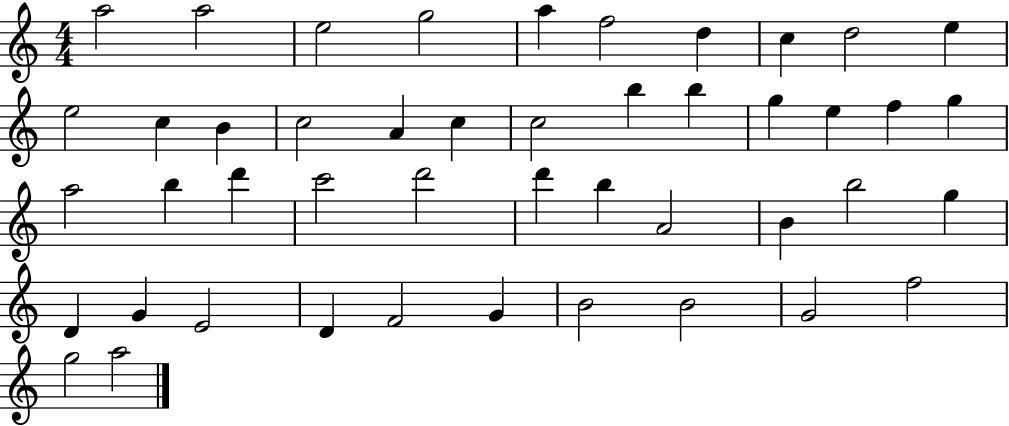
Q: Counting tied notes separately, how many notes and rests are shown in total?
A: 46